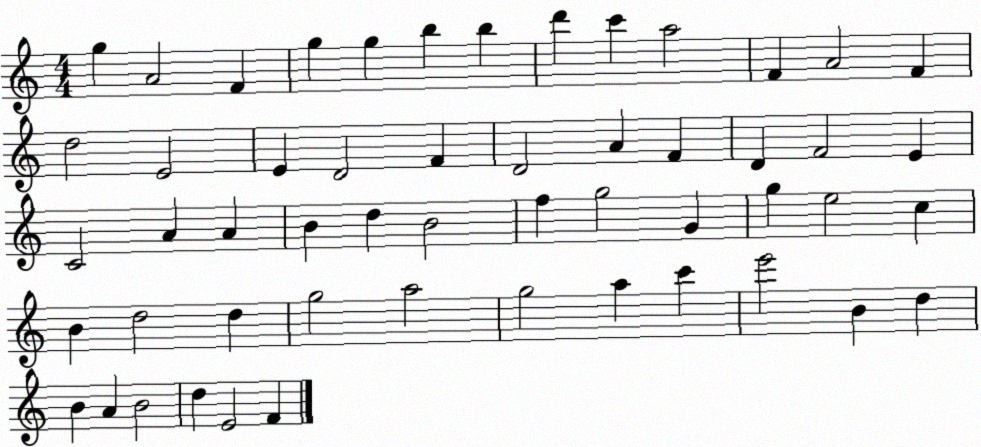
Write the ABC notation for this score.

X:1
T:
M:4/4
L:1/8
K:C
g2 A4 F2 | g2 g2 b2 b2 | d'2 c'2 a4 | F2 A4 F2 |
d4 E4 | E2 D4 F2 | D4 A2 F2 | D2 F4 E2 |
C4 A2 A2 | B2 d2 B4 | f2 g4 G2 | g2 e4 c2 |
B2 d4 d2 | g4 a4 | g4 a2 c'2 | e'4 B2 d2 |
B2 A2 B4 | d2 E4 F2 |]